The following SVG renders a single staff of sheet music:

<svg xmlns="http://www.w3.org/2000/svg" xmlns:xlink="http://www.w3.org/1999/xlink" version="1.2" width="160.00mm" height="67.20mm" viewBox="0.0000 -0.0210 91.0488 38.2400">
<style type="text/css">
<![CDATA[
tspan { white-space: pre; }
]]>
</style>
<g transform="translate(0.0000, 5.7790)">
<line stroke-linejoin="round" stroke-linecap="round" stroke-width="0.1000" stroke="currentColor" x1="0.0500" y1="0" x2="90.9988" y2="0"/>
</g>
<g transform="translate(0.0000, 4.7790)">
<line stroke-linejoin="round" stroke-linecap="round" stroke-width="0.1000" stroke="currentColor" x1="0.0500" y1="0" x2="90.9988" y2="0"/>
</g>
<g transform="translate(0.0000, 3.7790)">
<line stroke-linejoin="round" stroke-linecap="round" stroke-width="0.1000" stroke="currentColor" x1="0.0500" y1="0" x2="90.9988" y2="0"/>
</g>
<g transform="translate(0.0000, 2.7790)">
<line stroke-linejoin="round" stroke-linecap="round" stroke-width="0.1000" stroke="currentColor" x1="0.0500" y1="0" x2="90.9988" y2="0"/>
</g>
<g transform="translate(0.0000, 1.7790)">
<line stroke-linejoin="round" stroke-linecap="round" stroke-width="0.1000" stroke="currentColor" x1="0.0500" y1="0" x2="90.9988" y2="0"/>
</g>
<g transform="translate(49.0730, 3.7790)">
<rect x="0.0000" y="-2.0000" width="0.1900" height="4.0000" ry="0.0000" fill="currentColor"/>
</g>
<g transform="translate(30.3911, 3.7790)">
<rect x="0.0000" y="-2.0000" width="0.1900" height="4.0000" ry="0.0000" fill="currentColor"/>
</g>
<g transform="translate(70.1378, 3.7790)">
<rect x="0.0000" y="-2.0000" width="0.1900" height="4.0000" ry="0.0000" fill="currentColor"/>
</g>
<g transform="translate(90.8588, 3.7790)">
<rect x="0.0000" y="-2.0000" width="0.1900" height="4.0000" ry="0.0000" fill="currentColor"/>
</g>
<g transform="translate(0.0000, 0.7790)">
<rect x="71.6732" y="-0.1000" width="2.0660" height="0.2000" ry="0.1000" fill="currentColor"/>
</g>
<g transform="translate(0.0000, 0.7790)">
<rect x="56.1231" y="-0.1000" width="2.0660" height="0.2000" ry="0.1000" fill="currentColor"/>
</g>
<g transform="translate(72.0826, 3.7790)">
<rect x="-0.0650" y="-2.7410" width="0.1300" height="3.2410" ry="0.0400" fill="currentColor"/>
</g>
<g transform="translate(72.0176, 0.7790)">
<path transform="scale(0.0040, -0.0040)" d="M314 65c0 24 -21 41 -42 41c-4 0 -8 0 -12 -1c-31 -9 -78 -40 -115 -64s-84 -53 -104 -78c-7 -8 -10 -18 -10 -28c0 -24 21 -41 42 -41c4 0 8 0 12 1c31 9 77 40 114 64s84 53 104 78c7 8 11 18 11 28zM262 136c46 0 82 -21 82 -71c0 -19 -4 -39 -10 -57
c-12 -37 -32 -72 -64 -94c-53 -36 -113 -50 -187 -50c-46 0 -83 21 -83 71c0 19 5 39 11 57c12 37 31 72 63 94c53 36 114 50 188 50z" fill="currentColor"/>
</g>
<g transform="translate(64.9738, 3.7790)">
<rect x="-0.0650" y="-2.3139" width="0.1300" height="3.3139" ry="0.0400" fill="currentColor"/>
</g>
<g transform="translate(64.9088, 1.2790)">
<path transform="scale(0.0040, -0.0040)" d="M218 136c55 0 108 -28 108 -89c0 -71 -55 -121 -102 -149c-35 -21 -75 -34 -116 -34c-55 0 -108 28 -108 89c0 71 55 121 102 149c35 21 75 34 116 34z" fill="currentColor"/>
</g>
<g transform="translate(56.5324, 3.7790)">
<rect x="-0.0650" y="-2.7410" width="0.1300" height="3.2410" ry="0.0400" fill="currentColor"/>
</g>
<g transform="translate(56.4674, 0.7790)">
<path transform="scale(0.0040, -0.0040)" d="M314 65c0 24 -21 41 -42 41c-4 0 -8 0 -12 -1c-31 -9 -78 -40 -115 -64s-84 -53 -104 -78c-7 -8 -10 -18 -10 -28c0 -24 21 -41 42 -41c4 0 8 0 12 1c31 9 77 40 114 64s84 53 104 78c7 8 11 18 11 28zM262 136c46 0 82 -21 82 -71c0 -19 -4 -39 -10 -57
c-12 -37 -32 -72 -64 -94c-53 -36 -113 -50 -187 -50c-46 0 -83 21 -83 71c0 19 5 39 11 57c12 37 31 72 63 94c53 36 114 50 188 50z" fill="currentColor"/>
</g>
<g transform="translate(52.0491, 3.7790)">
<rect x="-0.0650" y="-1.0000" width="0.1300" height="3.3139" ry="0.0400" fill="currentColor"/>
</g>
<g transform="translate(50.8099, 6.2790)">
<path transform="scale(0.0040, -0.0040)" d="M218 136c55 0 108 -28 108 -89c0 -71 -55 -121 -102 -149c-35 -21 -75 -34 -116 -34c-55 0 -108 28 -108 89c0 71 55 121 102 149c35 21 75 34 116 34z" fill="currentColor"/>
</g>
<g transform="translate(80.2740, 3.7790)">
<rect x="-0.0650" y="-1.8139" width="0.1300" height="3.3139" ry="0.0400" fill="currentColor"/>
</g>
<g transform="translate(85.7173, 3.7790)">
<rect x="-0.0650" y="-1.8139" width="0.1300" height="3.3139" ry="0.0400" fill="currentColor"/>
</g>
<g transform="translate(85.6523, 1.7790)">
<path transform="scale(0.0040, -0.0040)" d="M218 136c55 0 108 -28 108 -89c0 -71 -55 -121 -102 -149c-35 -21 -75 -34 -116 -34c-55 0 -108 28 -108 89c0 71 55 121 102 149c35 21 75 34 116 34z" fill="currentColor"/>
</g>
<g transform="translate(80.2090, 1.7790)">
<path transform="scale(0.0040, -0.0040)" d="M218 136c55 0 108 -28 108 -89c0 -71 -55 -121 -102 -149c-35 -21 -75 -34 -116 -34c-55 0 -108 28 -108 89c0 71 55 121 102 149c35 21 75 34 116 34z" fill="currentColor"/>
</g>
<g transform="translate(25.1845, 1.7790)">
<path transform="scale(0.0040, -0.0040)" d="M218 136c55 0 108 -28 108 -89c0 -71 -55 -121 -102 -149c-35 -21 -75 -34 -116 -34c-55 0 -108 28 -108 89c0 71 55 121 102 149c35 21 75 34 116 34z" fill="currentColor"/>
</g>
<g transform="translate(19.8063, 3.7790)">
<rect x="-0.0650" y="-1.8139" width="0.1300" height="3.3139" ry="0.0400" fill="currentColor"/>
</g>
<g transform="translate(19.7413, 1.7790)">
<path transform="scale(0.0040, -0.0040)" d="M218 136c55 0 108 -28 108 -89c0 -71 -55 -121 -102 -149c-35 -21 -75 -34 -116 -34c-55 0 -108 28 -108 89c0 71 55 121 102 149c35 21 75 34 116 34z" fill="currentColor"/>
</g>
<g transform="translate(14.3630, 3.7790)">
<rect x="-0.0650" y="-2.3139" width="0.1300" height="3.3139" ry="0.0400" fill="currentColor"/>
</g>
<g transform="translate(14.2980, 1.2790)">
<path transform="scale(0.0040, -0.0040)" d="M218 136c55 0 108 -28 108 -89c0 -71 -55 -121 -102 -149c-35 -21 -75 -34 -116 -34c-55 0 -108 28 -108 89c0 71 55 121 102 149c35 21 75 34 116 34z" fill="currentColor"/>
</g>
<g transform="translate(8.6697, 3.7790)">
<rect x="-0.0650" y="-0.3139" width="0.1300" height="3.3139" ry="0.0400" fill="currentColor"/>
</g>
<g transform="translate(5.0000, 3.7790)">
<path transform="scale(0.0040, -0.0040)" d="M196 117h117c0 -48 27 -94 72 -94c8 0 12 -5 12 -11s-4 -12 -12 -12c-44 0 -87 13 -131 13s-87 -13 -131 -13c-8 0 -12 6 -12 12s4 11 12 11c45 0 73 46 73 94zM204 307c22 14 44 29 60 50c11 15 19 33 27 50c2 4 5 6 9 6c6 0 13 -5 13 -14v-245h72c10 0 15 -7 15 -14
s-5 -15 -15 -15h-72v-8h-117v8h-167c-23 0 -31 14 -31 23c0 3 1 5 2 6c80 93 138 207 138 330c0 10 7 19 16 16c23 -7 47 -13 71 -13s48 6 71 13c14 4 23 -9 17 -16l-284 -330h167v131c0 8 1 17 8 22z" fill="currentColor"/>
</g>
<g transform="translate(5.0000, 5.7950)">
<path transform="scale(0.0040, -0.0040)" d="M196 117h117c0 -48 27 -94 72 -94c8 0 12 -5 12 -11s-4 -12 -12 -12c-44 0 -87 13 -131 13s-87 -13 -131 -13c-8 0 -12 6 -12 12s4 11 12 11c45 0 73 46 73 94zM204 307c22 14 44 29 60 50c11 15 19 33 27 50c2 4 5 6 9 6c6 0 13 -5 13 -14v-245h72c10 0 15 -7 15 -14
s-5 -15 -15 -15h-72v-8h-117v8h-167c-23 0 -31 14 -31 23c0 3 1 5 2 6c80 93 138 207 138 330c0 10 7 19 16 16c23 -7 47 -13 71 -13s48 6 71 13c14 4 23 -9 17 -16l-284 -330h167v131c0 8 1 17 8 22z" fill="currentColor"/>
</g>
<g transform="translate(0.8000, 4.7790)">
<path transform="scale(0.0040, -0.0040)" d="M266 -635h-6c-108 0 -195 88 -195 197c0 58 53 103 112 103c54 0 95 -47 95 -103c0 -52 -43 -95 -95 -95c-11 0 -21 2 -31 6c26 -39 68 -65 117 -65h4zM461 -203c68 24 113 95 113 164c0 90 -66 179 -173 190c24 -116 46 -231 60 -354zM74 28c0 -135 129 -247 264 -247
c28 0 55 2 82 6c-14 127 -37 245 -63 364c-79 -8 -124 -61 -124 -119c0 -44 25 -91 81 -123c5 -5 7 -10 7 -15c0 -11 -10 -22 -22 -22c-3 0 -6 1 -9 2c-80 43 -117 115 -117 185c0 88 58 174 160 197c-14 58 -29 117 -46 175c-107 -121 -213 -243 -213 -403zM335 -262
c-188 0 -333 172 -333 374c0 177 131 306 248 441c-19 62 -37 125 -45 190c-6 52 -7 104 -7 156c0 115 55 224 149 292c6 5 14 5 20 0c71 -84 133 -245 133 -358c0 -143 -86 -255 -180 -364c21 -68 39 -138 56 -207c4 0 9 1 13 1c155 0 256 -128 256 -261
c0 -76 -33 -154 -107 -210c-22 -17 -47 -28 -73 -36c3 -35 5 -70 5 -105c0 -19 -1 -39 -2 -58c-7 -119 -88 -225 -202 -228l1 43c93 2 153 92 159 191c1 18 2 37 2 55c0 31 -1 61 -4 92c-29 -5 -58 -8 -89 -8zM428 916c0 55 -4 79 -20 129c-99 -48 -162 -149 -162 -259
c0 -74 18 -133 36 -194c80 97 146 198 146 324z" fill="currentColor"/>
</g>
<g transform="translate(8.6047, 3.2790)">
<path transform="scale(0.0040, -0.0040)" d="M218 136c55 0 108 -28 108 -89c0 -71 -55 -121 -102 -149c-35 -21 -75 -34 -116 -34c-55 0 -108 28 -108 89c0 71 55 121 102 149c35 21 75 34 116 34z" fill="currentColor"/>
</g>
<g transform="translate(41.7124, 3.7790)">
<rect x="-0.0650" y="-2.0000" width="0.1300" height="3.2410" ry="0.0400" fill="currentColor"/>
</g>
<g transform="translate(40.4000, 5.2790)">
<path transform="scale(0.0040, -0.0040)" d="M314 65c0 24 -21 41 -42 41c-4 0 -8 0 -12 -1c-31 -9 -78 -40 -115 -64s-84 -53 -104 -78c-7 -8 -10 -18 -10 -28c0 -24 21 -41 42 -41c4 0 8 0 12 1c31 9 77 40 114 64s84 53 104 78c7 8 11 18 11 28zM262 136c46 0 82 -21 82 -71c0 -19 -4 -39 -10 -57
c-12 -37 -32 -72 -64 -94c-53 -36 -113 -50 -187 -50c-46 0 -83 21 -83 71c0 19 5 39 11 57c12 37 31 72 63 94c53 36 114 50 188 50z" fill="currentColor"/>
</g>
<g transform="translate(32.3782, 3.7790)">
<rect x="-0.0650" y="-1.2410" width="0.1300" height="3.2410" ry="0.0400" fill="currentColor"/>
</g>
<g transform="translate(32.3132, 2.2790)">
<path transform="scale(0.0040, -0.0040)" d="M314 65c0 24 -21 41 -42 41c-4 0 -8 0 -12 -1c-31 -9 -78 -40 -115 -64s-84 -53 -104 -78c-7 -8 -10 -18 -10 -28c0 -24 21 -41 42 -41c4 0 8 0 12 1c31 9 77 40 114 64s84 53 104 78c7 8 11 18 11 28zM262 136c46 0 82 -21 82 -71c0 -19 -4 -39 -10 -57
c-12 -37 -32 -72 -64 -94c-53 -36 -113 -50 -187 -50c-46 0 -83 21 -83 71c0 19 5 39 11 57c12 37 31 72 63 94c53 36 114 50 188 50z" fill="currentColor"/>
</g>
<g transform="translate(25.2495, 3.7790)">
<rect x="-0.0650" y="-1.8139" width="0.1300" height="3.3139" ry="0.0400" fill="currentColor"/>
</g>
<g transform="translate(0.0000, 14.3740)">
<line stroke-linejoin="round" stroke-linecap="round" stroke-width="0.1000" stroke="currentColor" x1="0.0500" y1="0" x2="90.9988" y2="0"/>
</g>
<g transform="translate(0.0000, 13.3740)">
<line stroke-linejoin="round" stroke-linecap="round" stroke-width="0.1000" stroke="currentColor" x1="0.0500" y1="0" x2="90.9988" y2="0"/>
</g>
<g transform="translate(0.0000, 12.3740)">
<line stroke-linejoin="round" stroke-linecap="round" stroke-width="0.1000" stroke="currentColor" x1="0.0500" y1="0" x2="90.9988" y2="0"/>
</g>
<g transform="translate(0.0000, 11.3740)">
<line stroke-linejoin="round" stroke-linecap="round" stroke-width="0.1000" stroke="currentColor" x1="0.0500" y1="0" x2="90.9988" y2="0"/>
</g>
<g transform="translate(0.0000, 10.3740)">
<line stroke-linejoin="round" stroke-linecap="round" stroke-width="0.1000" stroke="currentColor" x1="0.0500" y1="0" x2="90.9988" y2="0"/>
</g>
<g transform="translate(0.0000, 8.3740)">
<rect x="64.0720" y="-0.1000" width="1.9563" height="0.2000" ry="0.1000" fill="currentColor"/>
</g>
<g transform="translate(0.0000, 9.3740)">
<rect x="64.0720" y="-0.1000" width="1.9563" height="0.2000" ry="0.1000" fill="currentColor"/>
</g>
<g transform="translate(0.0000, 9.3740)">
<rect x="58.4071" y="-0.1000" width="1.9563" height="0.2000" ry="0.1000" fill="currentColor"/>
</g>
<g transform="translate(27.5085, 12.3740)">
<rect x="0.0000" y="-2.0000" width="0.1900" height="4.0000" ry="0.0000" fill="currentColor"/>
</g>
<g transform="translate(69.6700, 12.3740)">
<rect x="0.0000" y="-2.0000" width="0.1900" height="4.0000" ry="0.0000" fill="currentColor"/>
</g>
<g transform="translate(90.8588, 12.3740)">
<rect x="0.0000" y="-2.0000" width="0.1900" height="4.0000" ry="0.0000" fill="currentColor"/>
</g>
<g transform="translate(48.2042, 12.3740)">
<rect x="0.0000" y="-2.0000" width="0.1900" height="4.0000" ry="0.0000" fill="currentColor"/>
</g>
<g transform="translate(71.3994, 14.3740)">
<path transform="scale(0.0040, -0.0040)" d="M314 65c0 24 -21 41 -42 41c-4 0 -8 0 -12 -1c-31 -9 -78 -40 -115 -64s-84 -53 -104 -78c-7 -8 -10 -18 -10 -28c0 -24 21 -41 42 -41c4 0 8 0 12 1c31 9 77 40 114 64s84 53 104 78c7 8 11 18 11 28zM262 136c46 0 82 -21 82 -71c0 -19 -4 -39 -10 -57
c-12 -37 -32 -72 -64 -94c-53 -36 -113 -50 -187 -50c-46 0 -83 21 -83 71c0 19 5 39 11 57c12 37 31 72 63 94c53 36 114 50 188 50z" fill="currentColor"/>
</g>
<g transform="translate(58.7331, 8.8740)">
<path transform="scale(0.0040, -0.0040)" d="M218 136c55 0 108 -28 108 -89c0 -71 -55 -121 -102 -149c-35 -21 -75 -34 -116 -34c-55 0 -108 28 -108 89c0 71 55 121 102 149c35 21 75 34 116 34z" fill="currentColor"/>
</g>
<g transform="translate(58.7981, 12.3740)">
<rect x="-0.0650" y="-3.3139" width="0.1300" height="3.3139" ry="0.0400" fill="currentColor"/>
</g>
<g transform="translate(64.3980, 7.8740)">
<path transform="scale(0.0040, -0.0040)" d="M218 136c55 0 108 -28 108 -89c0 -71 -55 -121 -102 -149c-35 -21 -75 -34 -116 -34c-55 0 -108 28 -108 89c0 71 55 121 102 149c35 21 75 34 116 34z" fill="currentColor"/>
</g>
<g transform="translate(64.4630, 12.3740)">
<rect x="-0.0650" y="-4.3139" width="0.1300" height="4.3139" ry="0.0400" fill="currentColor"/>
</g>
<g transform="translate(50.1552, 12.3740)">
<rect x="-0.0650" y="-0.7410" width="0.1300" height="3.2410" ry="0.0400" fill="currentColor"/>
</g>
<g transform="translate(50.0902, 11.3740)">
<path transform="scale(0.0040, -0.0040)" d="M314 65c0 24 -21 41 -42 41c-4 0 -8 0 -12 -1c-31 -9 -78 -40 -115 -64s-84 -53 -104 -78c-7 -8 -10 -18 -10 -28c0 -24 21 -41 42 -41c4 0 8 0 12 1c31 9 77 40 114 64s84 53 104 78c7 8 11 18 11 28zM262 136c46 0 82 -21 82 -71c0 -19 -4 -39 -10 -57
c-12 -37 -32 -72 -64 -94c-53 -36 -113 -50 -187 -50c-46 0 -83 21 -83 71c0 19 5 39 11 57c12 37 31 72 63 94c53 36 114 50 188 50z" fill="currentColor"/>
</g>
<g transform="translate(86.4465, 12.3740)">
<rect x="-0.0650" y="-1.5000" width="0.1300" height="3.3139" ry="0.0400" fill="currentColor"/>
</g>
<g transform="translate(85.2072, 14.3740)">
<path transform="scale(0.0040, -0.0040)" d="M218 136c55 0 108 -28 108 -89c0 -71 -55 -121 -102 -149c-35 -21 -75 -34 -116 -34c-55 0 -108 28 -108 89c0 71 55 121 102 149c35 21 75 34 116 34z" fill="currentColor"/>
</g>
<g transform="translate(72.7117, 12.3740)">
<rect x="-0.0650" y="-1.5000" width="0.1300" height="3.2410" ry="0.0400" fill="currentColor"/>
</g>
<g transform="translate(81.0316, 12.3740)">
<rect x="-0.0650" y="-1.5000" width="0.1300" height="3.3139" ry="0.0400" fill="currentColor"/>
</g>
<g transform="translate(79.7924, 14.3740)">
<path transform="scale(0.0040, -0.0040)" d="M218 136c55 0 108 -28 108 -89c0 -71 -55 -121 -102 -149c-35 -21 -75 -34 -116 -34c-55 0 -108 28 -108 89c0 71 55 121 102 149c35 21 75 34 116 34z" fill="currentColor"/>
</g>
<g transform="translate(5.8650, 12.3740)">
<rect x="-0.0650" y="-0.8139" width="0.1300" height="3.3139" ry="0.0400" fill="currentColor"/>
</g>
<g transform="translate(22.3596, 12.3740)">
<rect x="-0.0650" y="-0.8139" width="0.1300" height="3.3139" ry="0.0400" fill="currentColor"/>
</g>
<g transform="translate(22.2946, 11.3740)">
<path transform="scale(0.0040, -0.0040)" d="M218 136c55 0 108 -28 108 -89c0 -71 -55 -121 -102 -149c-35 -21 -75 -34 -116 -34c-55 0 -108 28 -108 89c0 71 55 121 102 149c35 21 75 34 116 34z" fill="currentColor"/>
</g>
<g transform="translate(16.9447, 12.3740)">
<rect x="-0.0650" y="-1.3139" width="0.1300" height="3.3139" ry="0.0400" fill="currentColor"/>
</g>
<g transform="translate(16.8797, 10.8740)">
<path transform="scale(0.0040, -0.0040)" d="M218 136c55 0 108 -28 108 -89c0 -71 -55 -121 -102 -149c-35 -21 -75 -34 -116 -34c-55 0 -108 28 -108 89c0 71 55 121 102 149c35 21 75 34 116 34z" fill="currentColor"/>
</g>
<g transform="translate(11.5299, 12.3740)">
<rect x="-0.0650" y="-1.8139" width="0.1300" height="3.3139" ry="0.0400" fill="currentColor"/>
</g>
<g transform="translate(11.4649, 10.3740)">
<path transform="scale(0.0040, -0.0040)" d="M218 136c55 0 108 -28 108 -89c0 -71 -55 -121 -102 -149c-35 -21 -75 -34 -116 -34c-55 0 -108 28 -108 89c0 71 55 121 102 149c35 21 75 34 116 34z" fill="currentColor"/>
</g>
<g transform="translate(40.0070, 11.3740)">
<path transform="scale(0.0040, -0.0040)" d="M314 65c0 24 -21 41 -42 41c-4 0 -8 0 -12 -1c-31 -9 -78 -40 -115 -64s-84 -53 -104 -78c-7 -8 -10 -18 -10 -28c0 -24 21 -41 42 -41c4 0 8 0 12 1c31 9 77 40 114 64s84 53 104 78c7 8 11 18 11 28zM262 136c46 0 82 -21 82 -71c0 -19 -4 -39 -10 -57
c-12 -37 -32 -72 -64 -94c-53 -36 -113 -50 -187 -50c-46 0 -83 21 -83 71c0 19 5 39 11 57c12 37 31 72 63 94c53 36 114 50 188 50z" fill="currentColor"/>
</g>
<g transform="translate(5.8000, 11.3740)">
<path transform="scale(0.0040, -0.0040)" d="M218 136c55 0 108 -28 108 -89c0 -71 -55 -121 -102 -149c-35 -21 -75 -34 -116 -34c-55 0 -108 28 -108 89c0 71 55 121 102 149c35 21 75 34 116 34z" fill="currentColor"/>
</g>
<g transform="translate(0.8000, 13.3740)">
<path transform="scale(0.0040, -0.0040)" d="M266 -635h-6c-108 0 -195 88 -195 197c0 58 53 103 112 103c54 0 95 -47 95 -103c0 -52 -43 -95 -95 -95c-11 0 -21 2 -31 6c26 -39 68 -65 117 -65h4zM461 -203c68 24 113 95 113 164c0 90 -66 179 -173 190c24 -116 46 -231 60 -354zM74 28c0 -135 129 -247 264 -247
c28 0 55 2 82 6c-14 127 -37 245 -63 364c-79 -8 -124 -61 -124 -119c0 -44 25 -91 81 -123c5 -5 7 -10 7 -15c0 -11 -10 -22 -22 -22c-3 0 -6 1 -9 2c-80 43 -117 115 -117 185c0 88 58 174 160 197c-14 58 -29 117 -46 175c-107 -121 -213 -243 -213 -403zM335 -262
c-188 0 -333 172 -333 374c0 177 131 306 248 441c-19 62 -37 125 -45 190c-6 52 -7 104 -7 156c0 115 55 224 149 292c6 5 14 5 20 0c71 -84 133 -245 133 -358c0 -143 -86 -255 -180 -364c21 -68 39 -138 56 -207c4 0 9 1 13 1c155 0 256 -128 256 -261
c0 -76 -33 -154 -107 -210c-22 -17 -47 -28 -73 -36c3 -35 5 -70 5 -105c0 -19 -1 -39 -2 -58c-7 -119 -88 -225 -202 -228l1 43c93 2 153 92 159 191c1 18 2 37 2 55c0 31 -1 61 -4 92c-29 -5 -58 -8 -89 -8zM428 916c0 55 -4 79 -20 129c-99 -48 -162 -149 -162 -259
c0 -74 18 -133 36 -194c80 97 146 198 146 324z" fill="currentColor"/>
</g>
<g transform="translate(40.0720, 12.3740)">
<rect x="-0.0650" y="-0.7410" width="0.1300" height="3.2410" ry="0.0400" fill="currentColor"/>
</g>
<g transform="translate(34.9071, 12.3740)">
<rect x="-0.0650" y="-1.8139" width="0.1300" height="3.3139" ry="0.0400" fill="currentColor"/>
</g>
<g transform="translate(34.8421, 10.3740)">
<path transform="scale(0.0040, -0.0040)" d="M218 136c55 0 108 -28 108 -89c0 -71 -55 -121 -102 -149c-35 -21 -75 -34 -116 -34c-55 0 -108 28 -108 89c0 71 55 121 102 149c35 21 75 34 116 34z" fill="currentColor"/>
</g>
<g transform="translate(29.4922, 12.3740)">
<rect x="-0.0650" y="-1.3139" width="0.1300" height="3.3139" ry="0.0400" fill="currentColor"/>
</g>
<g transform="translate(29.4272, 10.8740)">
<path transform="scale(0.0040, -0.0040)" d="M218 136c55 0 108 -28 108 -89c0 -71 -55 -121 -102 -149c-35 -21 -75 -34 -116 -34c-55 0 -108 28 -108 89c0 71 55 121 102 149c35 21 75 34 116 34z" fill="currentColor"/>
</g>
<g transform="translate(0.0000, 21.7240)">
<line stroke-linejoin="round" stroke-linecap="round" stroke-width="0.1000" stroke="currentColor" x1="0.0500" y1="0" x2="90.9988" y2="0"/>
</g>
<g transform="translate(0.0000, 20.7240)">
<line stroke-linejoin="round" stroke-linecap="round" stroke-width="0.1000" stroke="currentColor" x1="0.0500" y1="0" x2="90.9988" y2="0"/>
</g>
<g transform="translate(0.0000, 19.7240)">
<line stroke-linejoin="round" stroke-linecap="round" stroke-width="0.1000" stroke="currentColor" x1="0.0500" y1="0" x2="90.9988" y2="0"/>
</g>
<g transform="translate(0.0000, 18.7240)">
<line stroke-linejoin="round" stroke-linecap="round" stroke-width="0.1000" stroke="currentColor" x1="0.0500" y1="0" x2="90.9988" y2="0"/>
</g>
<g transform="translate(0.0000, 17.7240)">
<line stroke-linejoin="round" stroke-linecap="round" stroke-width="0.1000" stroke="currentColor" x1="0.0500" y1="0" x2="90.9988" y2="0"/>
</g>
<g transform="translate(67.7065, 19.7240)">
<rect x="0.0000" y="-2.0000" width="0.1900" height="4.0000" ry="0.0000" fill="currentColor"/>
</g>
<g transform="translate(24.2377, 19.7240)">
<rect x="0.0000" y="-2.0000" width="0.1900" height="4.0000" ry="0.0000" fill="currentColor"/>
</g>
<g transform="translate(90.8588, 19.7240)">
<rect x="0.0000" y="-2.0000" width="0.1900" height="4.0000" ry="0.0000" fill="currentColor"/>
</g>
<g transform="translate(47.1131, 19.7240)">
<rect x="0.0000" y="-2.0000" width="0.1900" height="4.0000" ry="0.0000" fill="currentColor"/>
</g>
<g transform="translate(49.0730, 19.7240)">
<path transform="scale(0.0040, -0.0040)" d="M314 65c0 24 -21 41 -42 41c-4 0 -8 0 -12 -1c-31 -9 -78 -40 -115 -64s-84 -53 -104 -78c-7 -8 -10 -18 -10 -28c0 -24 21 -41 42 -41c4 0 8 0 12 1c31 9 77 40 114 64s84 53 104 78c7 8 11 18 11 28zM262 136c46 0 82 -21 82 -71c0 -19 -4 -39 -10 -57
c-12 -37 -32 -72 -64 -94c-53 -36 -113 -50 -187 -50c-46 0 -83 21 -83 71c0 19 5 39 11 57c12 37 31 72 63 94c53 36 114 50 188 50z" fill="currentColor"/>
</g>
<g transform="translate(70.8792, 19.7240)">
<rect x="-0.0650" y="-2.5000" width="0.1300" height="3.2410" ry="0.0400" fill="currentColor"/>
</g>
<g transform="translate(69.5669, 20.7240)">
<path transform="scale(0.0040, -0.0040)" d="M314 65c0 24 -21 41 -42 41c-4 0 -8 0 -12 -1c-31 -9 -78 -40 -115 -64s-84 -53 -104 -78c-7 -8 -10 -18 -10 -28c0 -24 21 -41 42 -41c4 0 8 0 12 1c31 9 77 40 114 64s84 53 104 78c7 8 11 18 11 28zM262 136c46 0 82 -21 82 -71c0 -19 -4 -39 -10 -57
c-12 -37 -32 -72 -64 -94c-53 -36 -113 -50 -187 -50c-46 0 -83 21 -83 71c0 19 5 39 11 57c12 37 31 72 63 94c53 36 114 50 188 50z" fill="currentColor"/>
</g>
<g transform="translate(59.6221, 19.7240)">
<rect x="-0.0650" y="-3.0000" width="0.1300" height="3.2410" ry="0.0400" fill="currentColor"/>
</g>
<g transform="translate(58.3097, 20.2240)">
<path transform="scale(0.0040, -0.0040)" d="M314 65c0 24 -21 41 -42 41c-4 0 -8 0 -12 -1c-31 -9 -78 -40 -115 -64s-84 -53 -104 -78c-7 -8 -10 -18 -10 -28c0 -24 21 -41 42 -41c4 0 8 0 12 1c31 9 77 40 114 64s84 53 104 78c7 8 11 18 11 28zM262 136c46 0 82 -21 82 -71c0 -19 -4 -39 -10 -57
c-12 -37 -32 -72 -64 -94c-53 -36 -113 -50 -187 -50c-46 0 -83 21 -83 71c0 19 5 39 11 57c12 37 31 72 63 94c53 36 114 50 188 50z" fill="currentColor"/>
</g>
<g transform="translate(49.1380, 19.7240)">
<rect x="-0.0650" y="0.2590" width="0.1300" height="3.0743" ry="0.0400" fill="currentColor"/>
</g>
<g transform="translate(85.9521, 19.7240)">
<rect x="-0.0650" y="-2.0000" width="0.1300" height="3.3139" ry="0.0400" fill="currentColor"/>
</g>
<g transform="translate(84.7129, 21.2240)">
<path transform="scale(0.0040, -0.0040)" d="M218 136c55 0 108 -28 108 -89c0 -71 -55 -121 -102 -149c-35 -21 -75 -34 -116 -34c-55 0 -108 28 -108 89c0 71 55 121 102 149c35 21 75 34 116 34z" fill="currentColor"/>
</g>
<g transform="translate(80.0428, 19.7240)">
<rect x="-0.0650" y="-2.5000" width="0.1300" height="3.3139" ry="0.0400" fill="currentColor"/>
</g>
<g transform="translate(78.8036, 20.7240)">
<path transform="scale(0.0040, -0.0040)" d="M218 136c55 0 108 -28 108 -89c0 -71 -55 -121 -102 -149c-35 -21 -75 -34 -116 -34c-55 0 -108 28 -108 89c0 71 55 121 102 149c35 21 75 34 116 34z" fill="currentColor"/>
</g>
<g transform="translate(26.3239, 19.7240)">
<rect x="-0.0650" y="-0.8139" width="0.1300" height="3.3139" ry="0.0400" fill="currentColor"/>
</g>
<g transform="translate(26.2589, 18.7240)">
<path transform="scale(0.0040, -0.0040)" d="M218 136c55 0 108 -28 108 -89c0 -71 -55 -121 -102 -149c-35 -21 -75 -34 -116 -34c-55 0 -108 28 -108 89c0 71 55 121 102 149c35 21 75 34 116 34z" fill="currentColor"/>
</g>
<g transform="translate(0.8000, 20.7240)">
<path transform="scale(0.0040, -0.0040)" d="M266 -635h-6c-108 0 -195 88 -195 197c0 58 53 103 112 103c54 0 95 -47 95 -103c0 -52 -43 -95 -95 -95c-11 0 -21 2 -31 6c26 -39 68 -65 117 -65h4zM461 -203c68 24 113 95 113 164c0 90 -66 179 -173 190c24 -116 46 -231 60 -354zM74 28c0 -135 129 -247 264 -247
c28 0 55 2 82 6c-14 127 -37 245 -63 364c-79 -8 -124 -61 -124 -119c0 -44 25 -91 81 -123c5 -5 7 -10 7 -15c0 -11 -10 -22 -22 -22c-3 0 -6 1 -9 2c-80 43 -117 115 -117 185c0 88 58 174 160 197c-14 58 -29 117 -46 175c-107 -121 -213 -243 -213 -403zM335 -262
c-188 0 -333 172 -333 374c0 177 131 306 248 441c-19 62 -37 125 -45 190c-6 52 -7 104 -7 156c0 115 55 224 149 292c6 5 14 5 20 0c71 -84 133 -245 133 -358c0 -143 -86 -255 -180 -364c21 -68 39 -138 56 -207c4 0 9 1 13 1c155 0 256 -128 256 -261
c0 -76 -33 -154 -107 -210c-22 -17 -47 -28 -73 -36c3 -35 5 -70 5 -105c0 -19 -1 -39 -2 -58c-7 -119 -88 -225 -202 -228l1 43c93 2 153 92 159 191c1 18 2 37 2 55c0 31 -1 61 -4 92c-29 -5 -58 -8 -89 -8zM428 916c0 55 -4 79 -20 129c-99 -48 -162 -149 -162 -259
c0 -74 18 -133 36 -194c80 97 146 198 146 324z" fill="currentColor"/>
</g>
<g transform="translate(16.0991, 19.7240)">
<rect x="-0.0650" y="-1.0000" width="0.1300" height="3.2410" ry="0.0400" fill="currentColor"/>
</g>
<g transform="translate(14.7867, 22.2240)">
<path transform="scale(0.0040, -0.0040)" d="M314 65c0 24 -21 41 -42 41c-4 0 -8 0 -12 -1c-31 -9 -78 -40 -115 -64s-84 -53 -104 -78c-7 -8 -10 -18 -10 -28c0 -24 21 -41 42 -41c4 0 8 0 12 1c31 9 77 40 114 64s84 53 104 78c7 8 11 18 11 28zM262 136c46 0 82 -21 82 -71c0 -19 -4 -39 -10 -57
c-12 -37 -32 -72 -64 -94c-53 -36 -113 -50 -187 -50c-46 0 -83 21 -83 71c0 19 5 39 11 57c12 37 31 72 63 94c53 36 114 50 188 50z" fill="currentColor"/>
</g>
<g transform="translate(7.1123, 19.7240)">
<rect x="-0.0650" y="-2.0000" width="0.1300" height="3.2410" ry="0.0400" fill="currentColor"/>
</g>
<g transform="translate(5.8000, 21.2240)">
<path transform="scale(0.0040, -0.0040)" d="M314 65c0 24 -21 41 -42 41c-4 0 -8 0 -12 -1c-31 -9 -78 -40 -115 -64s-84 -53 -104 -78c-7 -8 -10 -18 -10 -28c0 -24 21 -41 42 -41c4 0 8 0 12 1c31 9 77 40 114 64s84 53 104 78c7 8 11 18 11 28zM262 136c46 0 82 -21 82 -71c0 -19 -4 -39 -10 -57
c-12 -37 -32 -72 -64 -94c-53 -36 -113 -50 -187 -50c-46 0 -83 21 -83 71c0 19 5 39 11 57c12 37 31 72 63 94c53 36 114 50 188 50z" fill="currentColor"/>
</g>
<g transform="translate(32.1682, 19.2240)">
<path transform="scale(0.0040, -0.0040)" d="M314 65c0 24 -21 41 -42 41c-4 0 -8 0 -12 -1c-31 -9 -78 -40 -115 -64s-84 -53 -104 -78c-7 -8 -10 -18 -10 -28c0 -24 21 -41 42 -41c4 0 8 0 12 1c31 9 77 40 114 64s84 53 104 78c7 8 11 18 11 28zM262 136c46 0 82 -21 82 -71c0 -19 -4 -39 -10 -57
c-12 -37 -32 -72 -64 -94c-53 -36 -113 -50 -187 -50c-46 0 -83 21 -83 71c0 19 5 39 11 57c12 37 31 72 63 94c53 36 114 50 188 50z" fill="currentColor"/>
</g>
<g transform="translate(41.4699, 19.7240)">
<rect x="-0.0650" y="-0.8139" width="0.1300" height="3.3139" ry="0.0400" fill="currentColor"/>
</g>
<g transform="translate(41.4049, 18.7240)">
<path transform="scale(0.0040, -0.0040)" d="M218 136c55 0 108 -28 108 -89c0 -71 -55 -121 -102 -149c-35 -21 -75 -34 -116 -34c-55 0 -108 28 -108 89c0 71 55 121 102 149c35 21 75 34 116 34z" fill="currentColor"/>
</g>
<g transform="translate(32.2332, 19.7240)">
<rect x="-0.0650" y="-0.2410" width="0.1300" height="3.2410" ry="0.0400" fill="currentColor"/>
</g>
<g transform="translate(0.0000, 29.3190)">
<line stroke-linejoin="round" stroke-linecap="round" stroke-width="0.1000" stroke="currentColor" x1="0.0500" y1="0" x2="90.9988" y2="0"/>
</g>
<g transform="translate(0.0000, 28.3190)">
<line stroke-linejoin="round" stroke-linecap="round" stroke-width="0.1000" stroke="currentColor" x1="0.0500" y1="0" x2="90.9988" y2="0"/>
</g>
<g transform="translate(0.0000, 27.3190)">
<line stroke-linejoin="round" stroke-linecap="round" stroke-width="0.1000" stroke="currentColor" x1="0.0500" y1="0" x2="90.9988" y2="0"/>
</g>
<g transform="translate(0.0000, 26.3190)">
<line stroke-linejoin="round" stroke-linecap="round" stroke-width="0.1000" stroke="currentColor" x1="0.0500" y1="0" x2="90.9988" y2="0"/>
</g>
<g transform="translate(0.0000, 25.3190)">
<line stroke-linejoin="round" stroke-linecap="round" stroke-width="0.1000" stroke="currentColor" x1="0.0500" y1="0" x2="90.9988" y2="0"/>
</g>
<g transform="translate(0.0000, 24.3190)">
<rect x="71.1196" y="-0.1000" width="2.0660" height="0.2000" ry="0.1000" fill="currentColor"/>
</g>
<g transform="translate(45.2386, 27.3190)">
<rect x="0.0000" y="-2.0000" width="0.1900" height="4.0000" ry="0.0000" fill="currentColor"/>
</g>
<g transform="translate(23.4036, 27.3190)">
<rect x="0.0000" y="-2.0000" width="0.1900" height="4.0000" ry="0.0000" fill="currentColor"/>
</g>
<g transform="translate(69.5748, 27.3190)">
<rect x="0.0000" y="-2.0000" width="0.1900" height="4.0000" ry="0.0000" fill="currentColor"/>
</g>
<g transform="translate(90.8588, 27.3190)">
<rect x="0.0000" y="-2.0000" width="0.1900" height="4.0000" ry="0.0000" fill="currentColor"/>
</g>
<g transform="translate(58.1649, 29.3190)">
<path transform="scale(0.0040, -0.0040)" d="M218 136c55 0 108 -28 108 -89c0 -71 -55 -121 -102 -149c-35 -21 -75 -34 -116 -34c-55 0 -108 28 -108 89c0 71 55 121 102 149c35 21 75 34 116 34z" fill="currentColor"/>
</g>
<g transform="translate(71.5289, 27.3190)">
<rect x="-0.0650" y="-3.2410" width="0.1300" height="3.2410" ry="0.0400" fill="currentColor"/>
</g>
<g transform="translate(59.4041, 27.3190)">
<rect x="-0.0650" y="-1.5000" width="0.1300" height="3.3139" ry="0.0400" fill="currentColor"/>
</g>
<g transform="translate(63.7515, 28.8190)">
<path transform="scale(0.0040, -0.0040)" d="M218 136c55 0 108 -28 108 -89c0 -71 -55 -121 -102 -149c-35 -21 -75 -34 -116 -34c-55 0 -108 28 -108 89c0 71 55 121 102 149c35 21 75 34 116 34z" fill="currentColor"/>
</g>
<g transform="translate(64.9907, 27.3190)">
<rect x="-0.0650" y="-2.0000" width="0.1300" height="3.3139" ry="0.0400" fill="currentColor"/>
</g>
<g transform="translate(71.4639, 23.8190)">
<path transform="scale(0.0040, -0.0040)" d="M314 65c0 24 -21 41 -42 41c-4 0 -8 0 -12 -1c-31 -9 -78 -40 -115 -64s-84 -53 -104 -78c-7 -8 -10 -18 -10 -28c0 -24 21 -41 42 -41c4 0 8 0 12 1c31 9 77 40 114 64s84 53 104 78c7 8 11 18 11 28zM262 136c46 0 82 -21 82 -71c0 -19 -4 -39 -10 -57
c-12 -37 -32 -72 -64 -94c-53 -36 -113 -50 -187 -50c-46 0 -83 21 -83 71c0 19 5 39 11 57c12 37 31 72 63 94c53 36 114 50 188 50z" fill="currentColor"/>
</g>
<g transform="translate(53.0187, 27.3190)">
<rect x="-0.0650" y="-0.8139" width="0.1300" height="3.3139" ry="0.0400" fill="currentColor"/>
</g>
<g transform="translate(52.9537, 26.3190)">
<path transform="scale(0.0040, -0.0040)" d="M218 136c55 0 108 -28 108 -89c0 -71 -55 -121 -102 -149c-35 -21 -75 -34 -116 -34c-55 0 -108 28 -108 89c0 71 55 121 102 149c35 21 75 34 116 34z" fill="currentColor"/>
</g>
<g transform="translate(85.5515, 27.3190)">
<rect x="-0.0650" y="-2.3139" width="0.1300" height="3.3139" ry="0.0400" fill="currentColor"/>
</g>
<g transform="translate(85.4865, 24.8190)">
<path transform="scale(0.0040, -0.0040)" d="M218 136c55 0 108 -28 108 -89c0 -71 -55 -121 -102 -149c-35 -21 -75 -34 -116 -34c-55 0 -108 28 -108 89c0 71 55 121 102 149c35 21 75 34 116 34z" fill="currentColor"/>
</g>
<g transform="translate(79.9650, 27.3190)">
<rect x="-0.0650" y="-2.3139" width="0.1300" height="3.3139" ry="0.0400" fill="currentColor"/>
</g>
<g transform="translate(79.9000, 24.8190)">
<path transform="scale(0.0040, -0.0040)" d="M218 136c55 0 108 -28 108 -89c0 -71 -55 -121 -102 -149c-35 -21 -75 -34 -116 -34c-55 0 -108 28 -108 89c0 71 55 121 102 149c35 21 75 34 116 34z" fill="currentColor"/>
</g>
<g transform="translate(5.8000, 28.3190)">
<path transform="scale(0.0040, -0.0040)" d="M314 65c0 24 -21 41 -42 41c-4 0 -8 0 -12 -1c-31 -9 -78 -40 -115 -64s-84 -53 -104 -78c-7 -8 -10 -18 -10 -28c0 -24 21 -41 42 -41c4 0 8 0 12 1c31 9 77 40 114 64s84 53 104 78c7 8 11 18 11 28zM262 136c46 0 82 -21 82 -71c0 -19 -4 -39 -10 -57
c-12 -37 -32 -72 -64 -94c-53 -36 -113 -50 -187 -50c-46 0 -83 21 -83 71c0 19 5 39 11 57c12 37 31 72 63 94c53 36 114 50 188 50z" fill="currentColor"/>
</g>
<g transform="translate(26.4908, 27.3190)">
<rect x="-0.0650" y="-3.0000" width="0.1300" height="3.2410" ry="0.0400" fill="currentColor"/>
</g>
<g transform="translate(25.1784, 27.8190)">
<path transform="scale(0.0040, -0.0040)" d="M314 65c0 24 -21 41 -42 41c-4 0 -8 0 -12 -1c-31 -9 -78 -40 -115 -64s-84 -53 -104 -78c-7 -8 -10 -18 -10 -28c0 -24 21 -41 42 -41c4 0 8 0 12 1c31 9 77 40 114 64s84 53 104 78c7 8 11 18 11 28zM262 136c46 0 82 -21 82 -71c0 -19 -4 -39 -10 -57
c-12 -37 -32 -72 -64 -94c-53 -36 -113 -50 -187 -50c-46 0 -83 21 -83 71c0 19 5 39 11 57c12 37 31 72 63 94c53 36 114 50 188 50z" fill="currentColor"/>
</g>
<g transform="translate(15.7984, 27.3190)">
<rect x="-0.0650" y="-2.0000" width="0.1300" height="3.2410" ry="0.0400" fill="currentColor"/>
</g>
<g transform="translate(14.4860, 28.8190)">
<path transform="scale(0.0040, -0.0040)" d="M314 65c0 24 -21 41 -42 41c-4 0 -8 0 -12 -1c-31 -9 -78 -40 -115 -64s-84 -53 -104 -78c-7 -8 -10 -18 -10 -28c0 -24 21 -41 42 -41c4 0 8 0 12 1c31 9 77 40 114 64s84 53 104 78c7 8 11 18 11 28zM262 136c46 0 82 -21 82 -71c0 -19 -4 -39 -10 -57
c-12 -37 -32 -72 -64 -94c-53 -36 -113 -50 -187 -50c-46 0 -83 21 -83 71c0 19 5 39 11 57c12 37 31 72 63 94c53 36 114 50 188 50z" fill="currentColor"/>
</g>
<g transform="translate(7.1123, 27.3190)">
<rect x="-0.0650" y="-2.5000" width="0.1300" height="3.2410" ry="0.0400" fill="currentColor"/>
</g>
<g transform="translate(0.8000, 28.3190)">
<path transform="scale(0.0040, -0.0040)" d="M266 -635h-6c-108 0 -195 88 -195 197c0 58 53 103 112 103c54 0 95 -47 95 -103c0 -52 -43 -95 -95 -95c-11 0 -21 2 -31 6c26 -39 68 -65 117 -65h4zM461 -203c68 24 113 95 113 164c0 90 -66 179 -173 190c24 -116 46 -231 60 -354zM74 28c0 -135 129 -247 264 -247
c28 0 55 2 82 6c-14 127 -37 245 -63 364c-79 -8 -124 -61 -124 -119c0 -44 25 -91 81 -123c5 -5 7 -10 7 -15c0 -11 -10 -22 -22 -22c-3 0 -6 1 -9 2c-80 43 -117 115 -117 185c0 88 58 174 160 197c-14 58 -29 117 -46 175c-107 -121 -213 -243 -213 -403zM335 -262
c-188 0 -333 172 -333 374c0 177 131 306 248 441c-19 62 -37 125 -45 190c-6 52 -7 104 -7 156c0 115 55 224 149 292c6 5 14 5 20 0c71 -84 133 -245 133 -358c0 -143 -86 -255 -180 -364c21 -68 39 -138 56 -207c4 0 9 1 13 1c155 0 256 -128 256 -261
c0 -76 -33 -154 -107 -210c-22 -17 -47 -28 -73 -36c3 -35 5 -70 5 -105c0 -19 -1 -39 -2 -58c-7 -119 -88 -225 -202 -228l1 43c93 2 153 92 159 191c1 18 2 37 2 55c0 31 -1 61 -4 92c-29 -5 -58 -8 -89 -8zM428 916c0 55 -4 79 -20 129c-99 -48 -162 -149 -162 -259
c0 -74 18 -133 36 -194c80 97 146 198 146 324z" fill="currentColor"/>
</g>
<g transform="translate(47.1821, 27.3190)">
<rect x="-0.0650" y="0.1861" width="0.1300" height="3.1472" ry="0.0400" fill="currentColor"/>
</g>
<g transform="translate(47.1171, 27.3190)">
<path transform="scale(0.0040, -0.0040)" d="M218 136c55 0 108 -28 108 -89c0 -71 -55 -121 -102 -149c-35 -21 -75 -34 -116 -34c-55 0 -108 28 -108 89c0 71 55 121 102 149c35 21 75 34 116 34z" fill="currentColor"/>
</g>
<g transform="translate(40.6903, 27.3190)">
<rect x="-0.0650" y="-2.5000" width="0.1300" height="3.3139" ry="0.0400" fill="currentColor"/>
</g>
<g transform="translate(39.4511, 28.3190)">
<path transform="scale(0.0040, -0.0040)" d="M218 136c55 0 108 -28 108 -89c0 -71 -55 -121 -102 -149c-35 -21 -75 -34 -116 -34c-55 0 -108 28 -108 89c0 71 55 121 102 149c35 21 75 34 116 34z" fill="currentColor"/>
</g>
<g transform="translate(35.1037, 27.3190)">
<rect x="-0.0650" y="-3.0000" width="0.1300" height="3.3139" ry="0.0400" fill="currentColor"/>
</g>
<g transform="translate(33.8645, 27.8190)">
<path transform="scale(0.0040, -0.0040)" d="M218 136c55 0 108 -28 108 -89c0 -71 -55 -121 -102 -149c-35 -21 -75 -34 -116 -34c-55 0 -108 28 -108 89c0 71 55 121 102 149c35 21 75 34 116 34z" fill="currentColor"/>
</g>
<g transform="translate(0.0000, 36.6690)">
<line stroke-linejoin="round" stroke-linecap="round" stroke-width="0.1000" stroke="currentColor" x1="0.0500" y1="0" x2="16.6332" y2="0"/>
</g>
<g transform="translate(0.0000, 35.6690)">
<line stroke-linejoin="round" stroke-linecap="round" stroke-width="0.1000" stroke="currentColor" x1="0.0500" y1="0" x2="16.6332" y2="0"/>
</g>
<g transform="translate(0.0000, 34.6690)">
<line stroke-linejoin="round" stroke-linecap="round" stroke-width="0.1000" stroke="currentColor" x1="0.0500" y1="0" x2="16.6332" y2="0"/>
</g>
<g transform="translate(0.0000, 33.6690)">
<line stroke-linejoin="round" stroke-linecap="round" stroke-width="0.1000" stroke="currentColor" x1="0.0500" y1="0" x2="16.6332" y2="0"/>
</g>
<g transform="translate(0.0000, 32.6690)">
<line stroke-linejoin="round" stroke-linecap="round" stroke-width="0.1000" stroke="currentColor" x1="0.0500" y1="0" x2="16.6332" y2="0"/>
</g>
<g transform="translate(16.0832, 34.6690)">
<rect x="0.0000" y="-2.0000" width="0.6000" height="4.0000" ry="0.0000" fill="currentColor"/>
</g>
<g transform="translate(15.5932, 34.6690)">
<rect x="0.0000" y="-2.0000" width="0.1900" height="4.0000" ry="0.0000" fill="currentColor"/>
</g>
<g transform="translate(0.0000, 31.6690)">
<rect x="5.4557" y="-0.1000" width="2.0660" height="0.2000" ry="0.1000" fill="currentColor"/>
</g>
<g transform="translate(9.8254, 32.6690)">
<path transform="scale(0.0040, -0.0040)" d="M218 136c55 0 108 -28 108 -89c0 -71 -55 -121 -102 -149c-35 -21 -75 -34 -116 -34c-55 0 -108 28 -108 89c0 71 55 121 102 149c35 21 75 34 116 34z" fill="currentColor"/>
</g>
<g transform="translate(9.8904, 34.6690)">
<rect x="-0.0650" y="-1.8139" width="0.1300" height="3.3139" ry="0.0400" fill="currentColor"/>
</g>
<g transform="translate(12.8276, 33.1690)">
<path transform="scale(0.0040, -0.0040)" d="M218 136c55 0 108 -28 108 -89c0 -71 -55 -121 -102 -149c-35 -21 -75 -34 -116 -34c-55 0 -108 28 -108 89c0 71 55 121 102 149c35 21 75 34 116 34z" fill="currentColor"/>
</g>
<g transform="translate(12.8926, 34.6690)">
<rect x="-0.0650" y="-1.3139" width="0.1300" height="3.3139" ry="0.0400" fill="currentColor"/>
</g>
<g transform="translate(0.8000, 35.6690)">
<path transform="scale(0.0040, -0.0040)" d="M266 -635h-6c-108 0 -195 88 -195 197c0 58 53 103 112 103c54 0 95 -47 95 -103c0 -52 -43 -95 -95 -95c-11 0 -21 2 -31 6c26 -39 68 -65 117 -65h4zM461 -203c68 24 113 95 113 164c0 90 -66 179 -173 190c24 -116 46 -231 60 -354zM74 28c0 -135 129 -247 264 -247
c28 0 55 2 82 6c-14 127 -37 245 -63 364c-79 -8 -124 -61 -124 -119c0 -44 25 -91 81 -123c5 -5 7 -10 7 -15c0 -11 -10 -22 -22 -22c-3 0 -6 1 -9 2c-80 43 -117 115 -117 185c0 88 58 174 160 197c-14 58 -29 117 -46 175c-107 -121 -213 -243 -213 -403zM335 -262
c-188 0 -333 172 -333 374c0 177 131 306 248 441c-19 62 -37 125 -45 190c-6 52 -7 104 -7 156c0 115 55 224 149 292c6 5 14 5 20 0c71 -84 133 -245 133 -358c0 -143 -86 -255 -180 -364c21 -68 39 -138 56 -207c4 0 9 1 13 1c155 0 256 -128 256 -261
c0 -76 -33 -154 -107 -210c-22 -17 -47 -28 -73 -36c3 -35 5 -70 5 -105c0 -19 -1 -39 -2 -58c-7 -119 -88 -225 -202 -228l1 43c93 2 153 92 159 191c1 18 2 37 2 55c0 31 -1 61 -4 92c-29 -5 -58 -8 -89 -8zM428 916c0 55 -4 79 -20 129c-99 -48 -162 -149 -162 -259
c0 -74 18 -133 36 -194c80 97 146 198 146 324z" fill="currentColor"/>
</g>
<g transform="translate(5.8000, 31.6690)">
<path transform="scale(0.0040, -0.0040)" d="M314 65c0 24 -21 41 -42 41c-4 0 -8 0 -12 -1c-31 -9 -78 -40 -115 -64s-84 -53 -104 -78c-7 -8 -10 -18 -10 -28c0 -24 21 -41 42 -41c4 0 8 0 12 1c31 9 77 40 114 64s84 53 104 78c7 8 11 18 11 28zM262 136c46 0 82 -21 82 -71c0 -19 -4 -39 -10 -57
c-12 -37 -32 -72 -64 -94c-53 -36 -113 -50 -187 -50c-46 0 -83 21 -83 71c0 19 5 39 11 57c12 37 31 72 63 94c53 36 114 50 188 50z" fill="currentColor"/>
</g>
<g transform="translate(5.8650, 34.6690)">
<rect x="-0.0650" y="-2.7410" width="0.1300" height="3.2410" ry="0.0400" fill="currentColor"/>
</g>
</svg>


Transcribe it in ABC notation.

X:1
T:
M:4/4
L:1/8
K:C
c2 g2 f2 f2 | e4 F4 | D2 a4 g2 | a4 f2 f2 |
d2 f2 e2 d2 | e2 f2 d4 | d4 b2 d'2 | E4 E2 E2 |
F4 D4 | d2 c4 d2 | B4 A4 | G4 G2 F2 |
G4 F4 | A4 A2 G2 | B2 d2 E2 F2 | b4 g2 g2 |
a4 f2 e2 |]